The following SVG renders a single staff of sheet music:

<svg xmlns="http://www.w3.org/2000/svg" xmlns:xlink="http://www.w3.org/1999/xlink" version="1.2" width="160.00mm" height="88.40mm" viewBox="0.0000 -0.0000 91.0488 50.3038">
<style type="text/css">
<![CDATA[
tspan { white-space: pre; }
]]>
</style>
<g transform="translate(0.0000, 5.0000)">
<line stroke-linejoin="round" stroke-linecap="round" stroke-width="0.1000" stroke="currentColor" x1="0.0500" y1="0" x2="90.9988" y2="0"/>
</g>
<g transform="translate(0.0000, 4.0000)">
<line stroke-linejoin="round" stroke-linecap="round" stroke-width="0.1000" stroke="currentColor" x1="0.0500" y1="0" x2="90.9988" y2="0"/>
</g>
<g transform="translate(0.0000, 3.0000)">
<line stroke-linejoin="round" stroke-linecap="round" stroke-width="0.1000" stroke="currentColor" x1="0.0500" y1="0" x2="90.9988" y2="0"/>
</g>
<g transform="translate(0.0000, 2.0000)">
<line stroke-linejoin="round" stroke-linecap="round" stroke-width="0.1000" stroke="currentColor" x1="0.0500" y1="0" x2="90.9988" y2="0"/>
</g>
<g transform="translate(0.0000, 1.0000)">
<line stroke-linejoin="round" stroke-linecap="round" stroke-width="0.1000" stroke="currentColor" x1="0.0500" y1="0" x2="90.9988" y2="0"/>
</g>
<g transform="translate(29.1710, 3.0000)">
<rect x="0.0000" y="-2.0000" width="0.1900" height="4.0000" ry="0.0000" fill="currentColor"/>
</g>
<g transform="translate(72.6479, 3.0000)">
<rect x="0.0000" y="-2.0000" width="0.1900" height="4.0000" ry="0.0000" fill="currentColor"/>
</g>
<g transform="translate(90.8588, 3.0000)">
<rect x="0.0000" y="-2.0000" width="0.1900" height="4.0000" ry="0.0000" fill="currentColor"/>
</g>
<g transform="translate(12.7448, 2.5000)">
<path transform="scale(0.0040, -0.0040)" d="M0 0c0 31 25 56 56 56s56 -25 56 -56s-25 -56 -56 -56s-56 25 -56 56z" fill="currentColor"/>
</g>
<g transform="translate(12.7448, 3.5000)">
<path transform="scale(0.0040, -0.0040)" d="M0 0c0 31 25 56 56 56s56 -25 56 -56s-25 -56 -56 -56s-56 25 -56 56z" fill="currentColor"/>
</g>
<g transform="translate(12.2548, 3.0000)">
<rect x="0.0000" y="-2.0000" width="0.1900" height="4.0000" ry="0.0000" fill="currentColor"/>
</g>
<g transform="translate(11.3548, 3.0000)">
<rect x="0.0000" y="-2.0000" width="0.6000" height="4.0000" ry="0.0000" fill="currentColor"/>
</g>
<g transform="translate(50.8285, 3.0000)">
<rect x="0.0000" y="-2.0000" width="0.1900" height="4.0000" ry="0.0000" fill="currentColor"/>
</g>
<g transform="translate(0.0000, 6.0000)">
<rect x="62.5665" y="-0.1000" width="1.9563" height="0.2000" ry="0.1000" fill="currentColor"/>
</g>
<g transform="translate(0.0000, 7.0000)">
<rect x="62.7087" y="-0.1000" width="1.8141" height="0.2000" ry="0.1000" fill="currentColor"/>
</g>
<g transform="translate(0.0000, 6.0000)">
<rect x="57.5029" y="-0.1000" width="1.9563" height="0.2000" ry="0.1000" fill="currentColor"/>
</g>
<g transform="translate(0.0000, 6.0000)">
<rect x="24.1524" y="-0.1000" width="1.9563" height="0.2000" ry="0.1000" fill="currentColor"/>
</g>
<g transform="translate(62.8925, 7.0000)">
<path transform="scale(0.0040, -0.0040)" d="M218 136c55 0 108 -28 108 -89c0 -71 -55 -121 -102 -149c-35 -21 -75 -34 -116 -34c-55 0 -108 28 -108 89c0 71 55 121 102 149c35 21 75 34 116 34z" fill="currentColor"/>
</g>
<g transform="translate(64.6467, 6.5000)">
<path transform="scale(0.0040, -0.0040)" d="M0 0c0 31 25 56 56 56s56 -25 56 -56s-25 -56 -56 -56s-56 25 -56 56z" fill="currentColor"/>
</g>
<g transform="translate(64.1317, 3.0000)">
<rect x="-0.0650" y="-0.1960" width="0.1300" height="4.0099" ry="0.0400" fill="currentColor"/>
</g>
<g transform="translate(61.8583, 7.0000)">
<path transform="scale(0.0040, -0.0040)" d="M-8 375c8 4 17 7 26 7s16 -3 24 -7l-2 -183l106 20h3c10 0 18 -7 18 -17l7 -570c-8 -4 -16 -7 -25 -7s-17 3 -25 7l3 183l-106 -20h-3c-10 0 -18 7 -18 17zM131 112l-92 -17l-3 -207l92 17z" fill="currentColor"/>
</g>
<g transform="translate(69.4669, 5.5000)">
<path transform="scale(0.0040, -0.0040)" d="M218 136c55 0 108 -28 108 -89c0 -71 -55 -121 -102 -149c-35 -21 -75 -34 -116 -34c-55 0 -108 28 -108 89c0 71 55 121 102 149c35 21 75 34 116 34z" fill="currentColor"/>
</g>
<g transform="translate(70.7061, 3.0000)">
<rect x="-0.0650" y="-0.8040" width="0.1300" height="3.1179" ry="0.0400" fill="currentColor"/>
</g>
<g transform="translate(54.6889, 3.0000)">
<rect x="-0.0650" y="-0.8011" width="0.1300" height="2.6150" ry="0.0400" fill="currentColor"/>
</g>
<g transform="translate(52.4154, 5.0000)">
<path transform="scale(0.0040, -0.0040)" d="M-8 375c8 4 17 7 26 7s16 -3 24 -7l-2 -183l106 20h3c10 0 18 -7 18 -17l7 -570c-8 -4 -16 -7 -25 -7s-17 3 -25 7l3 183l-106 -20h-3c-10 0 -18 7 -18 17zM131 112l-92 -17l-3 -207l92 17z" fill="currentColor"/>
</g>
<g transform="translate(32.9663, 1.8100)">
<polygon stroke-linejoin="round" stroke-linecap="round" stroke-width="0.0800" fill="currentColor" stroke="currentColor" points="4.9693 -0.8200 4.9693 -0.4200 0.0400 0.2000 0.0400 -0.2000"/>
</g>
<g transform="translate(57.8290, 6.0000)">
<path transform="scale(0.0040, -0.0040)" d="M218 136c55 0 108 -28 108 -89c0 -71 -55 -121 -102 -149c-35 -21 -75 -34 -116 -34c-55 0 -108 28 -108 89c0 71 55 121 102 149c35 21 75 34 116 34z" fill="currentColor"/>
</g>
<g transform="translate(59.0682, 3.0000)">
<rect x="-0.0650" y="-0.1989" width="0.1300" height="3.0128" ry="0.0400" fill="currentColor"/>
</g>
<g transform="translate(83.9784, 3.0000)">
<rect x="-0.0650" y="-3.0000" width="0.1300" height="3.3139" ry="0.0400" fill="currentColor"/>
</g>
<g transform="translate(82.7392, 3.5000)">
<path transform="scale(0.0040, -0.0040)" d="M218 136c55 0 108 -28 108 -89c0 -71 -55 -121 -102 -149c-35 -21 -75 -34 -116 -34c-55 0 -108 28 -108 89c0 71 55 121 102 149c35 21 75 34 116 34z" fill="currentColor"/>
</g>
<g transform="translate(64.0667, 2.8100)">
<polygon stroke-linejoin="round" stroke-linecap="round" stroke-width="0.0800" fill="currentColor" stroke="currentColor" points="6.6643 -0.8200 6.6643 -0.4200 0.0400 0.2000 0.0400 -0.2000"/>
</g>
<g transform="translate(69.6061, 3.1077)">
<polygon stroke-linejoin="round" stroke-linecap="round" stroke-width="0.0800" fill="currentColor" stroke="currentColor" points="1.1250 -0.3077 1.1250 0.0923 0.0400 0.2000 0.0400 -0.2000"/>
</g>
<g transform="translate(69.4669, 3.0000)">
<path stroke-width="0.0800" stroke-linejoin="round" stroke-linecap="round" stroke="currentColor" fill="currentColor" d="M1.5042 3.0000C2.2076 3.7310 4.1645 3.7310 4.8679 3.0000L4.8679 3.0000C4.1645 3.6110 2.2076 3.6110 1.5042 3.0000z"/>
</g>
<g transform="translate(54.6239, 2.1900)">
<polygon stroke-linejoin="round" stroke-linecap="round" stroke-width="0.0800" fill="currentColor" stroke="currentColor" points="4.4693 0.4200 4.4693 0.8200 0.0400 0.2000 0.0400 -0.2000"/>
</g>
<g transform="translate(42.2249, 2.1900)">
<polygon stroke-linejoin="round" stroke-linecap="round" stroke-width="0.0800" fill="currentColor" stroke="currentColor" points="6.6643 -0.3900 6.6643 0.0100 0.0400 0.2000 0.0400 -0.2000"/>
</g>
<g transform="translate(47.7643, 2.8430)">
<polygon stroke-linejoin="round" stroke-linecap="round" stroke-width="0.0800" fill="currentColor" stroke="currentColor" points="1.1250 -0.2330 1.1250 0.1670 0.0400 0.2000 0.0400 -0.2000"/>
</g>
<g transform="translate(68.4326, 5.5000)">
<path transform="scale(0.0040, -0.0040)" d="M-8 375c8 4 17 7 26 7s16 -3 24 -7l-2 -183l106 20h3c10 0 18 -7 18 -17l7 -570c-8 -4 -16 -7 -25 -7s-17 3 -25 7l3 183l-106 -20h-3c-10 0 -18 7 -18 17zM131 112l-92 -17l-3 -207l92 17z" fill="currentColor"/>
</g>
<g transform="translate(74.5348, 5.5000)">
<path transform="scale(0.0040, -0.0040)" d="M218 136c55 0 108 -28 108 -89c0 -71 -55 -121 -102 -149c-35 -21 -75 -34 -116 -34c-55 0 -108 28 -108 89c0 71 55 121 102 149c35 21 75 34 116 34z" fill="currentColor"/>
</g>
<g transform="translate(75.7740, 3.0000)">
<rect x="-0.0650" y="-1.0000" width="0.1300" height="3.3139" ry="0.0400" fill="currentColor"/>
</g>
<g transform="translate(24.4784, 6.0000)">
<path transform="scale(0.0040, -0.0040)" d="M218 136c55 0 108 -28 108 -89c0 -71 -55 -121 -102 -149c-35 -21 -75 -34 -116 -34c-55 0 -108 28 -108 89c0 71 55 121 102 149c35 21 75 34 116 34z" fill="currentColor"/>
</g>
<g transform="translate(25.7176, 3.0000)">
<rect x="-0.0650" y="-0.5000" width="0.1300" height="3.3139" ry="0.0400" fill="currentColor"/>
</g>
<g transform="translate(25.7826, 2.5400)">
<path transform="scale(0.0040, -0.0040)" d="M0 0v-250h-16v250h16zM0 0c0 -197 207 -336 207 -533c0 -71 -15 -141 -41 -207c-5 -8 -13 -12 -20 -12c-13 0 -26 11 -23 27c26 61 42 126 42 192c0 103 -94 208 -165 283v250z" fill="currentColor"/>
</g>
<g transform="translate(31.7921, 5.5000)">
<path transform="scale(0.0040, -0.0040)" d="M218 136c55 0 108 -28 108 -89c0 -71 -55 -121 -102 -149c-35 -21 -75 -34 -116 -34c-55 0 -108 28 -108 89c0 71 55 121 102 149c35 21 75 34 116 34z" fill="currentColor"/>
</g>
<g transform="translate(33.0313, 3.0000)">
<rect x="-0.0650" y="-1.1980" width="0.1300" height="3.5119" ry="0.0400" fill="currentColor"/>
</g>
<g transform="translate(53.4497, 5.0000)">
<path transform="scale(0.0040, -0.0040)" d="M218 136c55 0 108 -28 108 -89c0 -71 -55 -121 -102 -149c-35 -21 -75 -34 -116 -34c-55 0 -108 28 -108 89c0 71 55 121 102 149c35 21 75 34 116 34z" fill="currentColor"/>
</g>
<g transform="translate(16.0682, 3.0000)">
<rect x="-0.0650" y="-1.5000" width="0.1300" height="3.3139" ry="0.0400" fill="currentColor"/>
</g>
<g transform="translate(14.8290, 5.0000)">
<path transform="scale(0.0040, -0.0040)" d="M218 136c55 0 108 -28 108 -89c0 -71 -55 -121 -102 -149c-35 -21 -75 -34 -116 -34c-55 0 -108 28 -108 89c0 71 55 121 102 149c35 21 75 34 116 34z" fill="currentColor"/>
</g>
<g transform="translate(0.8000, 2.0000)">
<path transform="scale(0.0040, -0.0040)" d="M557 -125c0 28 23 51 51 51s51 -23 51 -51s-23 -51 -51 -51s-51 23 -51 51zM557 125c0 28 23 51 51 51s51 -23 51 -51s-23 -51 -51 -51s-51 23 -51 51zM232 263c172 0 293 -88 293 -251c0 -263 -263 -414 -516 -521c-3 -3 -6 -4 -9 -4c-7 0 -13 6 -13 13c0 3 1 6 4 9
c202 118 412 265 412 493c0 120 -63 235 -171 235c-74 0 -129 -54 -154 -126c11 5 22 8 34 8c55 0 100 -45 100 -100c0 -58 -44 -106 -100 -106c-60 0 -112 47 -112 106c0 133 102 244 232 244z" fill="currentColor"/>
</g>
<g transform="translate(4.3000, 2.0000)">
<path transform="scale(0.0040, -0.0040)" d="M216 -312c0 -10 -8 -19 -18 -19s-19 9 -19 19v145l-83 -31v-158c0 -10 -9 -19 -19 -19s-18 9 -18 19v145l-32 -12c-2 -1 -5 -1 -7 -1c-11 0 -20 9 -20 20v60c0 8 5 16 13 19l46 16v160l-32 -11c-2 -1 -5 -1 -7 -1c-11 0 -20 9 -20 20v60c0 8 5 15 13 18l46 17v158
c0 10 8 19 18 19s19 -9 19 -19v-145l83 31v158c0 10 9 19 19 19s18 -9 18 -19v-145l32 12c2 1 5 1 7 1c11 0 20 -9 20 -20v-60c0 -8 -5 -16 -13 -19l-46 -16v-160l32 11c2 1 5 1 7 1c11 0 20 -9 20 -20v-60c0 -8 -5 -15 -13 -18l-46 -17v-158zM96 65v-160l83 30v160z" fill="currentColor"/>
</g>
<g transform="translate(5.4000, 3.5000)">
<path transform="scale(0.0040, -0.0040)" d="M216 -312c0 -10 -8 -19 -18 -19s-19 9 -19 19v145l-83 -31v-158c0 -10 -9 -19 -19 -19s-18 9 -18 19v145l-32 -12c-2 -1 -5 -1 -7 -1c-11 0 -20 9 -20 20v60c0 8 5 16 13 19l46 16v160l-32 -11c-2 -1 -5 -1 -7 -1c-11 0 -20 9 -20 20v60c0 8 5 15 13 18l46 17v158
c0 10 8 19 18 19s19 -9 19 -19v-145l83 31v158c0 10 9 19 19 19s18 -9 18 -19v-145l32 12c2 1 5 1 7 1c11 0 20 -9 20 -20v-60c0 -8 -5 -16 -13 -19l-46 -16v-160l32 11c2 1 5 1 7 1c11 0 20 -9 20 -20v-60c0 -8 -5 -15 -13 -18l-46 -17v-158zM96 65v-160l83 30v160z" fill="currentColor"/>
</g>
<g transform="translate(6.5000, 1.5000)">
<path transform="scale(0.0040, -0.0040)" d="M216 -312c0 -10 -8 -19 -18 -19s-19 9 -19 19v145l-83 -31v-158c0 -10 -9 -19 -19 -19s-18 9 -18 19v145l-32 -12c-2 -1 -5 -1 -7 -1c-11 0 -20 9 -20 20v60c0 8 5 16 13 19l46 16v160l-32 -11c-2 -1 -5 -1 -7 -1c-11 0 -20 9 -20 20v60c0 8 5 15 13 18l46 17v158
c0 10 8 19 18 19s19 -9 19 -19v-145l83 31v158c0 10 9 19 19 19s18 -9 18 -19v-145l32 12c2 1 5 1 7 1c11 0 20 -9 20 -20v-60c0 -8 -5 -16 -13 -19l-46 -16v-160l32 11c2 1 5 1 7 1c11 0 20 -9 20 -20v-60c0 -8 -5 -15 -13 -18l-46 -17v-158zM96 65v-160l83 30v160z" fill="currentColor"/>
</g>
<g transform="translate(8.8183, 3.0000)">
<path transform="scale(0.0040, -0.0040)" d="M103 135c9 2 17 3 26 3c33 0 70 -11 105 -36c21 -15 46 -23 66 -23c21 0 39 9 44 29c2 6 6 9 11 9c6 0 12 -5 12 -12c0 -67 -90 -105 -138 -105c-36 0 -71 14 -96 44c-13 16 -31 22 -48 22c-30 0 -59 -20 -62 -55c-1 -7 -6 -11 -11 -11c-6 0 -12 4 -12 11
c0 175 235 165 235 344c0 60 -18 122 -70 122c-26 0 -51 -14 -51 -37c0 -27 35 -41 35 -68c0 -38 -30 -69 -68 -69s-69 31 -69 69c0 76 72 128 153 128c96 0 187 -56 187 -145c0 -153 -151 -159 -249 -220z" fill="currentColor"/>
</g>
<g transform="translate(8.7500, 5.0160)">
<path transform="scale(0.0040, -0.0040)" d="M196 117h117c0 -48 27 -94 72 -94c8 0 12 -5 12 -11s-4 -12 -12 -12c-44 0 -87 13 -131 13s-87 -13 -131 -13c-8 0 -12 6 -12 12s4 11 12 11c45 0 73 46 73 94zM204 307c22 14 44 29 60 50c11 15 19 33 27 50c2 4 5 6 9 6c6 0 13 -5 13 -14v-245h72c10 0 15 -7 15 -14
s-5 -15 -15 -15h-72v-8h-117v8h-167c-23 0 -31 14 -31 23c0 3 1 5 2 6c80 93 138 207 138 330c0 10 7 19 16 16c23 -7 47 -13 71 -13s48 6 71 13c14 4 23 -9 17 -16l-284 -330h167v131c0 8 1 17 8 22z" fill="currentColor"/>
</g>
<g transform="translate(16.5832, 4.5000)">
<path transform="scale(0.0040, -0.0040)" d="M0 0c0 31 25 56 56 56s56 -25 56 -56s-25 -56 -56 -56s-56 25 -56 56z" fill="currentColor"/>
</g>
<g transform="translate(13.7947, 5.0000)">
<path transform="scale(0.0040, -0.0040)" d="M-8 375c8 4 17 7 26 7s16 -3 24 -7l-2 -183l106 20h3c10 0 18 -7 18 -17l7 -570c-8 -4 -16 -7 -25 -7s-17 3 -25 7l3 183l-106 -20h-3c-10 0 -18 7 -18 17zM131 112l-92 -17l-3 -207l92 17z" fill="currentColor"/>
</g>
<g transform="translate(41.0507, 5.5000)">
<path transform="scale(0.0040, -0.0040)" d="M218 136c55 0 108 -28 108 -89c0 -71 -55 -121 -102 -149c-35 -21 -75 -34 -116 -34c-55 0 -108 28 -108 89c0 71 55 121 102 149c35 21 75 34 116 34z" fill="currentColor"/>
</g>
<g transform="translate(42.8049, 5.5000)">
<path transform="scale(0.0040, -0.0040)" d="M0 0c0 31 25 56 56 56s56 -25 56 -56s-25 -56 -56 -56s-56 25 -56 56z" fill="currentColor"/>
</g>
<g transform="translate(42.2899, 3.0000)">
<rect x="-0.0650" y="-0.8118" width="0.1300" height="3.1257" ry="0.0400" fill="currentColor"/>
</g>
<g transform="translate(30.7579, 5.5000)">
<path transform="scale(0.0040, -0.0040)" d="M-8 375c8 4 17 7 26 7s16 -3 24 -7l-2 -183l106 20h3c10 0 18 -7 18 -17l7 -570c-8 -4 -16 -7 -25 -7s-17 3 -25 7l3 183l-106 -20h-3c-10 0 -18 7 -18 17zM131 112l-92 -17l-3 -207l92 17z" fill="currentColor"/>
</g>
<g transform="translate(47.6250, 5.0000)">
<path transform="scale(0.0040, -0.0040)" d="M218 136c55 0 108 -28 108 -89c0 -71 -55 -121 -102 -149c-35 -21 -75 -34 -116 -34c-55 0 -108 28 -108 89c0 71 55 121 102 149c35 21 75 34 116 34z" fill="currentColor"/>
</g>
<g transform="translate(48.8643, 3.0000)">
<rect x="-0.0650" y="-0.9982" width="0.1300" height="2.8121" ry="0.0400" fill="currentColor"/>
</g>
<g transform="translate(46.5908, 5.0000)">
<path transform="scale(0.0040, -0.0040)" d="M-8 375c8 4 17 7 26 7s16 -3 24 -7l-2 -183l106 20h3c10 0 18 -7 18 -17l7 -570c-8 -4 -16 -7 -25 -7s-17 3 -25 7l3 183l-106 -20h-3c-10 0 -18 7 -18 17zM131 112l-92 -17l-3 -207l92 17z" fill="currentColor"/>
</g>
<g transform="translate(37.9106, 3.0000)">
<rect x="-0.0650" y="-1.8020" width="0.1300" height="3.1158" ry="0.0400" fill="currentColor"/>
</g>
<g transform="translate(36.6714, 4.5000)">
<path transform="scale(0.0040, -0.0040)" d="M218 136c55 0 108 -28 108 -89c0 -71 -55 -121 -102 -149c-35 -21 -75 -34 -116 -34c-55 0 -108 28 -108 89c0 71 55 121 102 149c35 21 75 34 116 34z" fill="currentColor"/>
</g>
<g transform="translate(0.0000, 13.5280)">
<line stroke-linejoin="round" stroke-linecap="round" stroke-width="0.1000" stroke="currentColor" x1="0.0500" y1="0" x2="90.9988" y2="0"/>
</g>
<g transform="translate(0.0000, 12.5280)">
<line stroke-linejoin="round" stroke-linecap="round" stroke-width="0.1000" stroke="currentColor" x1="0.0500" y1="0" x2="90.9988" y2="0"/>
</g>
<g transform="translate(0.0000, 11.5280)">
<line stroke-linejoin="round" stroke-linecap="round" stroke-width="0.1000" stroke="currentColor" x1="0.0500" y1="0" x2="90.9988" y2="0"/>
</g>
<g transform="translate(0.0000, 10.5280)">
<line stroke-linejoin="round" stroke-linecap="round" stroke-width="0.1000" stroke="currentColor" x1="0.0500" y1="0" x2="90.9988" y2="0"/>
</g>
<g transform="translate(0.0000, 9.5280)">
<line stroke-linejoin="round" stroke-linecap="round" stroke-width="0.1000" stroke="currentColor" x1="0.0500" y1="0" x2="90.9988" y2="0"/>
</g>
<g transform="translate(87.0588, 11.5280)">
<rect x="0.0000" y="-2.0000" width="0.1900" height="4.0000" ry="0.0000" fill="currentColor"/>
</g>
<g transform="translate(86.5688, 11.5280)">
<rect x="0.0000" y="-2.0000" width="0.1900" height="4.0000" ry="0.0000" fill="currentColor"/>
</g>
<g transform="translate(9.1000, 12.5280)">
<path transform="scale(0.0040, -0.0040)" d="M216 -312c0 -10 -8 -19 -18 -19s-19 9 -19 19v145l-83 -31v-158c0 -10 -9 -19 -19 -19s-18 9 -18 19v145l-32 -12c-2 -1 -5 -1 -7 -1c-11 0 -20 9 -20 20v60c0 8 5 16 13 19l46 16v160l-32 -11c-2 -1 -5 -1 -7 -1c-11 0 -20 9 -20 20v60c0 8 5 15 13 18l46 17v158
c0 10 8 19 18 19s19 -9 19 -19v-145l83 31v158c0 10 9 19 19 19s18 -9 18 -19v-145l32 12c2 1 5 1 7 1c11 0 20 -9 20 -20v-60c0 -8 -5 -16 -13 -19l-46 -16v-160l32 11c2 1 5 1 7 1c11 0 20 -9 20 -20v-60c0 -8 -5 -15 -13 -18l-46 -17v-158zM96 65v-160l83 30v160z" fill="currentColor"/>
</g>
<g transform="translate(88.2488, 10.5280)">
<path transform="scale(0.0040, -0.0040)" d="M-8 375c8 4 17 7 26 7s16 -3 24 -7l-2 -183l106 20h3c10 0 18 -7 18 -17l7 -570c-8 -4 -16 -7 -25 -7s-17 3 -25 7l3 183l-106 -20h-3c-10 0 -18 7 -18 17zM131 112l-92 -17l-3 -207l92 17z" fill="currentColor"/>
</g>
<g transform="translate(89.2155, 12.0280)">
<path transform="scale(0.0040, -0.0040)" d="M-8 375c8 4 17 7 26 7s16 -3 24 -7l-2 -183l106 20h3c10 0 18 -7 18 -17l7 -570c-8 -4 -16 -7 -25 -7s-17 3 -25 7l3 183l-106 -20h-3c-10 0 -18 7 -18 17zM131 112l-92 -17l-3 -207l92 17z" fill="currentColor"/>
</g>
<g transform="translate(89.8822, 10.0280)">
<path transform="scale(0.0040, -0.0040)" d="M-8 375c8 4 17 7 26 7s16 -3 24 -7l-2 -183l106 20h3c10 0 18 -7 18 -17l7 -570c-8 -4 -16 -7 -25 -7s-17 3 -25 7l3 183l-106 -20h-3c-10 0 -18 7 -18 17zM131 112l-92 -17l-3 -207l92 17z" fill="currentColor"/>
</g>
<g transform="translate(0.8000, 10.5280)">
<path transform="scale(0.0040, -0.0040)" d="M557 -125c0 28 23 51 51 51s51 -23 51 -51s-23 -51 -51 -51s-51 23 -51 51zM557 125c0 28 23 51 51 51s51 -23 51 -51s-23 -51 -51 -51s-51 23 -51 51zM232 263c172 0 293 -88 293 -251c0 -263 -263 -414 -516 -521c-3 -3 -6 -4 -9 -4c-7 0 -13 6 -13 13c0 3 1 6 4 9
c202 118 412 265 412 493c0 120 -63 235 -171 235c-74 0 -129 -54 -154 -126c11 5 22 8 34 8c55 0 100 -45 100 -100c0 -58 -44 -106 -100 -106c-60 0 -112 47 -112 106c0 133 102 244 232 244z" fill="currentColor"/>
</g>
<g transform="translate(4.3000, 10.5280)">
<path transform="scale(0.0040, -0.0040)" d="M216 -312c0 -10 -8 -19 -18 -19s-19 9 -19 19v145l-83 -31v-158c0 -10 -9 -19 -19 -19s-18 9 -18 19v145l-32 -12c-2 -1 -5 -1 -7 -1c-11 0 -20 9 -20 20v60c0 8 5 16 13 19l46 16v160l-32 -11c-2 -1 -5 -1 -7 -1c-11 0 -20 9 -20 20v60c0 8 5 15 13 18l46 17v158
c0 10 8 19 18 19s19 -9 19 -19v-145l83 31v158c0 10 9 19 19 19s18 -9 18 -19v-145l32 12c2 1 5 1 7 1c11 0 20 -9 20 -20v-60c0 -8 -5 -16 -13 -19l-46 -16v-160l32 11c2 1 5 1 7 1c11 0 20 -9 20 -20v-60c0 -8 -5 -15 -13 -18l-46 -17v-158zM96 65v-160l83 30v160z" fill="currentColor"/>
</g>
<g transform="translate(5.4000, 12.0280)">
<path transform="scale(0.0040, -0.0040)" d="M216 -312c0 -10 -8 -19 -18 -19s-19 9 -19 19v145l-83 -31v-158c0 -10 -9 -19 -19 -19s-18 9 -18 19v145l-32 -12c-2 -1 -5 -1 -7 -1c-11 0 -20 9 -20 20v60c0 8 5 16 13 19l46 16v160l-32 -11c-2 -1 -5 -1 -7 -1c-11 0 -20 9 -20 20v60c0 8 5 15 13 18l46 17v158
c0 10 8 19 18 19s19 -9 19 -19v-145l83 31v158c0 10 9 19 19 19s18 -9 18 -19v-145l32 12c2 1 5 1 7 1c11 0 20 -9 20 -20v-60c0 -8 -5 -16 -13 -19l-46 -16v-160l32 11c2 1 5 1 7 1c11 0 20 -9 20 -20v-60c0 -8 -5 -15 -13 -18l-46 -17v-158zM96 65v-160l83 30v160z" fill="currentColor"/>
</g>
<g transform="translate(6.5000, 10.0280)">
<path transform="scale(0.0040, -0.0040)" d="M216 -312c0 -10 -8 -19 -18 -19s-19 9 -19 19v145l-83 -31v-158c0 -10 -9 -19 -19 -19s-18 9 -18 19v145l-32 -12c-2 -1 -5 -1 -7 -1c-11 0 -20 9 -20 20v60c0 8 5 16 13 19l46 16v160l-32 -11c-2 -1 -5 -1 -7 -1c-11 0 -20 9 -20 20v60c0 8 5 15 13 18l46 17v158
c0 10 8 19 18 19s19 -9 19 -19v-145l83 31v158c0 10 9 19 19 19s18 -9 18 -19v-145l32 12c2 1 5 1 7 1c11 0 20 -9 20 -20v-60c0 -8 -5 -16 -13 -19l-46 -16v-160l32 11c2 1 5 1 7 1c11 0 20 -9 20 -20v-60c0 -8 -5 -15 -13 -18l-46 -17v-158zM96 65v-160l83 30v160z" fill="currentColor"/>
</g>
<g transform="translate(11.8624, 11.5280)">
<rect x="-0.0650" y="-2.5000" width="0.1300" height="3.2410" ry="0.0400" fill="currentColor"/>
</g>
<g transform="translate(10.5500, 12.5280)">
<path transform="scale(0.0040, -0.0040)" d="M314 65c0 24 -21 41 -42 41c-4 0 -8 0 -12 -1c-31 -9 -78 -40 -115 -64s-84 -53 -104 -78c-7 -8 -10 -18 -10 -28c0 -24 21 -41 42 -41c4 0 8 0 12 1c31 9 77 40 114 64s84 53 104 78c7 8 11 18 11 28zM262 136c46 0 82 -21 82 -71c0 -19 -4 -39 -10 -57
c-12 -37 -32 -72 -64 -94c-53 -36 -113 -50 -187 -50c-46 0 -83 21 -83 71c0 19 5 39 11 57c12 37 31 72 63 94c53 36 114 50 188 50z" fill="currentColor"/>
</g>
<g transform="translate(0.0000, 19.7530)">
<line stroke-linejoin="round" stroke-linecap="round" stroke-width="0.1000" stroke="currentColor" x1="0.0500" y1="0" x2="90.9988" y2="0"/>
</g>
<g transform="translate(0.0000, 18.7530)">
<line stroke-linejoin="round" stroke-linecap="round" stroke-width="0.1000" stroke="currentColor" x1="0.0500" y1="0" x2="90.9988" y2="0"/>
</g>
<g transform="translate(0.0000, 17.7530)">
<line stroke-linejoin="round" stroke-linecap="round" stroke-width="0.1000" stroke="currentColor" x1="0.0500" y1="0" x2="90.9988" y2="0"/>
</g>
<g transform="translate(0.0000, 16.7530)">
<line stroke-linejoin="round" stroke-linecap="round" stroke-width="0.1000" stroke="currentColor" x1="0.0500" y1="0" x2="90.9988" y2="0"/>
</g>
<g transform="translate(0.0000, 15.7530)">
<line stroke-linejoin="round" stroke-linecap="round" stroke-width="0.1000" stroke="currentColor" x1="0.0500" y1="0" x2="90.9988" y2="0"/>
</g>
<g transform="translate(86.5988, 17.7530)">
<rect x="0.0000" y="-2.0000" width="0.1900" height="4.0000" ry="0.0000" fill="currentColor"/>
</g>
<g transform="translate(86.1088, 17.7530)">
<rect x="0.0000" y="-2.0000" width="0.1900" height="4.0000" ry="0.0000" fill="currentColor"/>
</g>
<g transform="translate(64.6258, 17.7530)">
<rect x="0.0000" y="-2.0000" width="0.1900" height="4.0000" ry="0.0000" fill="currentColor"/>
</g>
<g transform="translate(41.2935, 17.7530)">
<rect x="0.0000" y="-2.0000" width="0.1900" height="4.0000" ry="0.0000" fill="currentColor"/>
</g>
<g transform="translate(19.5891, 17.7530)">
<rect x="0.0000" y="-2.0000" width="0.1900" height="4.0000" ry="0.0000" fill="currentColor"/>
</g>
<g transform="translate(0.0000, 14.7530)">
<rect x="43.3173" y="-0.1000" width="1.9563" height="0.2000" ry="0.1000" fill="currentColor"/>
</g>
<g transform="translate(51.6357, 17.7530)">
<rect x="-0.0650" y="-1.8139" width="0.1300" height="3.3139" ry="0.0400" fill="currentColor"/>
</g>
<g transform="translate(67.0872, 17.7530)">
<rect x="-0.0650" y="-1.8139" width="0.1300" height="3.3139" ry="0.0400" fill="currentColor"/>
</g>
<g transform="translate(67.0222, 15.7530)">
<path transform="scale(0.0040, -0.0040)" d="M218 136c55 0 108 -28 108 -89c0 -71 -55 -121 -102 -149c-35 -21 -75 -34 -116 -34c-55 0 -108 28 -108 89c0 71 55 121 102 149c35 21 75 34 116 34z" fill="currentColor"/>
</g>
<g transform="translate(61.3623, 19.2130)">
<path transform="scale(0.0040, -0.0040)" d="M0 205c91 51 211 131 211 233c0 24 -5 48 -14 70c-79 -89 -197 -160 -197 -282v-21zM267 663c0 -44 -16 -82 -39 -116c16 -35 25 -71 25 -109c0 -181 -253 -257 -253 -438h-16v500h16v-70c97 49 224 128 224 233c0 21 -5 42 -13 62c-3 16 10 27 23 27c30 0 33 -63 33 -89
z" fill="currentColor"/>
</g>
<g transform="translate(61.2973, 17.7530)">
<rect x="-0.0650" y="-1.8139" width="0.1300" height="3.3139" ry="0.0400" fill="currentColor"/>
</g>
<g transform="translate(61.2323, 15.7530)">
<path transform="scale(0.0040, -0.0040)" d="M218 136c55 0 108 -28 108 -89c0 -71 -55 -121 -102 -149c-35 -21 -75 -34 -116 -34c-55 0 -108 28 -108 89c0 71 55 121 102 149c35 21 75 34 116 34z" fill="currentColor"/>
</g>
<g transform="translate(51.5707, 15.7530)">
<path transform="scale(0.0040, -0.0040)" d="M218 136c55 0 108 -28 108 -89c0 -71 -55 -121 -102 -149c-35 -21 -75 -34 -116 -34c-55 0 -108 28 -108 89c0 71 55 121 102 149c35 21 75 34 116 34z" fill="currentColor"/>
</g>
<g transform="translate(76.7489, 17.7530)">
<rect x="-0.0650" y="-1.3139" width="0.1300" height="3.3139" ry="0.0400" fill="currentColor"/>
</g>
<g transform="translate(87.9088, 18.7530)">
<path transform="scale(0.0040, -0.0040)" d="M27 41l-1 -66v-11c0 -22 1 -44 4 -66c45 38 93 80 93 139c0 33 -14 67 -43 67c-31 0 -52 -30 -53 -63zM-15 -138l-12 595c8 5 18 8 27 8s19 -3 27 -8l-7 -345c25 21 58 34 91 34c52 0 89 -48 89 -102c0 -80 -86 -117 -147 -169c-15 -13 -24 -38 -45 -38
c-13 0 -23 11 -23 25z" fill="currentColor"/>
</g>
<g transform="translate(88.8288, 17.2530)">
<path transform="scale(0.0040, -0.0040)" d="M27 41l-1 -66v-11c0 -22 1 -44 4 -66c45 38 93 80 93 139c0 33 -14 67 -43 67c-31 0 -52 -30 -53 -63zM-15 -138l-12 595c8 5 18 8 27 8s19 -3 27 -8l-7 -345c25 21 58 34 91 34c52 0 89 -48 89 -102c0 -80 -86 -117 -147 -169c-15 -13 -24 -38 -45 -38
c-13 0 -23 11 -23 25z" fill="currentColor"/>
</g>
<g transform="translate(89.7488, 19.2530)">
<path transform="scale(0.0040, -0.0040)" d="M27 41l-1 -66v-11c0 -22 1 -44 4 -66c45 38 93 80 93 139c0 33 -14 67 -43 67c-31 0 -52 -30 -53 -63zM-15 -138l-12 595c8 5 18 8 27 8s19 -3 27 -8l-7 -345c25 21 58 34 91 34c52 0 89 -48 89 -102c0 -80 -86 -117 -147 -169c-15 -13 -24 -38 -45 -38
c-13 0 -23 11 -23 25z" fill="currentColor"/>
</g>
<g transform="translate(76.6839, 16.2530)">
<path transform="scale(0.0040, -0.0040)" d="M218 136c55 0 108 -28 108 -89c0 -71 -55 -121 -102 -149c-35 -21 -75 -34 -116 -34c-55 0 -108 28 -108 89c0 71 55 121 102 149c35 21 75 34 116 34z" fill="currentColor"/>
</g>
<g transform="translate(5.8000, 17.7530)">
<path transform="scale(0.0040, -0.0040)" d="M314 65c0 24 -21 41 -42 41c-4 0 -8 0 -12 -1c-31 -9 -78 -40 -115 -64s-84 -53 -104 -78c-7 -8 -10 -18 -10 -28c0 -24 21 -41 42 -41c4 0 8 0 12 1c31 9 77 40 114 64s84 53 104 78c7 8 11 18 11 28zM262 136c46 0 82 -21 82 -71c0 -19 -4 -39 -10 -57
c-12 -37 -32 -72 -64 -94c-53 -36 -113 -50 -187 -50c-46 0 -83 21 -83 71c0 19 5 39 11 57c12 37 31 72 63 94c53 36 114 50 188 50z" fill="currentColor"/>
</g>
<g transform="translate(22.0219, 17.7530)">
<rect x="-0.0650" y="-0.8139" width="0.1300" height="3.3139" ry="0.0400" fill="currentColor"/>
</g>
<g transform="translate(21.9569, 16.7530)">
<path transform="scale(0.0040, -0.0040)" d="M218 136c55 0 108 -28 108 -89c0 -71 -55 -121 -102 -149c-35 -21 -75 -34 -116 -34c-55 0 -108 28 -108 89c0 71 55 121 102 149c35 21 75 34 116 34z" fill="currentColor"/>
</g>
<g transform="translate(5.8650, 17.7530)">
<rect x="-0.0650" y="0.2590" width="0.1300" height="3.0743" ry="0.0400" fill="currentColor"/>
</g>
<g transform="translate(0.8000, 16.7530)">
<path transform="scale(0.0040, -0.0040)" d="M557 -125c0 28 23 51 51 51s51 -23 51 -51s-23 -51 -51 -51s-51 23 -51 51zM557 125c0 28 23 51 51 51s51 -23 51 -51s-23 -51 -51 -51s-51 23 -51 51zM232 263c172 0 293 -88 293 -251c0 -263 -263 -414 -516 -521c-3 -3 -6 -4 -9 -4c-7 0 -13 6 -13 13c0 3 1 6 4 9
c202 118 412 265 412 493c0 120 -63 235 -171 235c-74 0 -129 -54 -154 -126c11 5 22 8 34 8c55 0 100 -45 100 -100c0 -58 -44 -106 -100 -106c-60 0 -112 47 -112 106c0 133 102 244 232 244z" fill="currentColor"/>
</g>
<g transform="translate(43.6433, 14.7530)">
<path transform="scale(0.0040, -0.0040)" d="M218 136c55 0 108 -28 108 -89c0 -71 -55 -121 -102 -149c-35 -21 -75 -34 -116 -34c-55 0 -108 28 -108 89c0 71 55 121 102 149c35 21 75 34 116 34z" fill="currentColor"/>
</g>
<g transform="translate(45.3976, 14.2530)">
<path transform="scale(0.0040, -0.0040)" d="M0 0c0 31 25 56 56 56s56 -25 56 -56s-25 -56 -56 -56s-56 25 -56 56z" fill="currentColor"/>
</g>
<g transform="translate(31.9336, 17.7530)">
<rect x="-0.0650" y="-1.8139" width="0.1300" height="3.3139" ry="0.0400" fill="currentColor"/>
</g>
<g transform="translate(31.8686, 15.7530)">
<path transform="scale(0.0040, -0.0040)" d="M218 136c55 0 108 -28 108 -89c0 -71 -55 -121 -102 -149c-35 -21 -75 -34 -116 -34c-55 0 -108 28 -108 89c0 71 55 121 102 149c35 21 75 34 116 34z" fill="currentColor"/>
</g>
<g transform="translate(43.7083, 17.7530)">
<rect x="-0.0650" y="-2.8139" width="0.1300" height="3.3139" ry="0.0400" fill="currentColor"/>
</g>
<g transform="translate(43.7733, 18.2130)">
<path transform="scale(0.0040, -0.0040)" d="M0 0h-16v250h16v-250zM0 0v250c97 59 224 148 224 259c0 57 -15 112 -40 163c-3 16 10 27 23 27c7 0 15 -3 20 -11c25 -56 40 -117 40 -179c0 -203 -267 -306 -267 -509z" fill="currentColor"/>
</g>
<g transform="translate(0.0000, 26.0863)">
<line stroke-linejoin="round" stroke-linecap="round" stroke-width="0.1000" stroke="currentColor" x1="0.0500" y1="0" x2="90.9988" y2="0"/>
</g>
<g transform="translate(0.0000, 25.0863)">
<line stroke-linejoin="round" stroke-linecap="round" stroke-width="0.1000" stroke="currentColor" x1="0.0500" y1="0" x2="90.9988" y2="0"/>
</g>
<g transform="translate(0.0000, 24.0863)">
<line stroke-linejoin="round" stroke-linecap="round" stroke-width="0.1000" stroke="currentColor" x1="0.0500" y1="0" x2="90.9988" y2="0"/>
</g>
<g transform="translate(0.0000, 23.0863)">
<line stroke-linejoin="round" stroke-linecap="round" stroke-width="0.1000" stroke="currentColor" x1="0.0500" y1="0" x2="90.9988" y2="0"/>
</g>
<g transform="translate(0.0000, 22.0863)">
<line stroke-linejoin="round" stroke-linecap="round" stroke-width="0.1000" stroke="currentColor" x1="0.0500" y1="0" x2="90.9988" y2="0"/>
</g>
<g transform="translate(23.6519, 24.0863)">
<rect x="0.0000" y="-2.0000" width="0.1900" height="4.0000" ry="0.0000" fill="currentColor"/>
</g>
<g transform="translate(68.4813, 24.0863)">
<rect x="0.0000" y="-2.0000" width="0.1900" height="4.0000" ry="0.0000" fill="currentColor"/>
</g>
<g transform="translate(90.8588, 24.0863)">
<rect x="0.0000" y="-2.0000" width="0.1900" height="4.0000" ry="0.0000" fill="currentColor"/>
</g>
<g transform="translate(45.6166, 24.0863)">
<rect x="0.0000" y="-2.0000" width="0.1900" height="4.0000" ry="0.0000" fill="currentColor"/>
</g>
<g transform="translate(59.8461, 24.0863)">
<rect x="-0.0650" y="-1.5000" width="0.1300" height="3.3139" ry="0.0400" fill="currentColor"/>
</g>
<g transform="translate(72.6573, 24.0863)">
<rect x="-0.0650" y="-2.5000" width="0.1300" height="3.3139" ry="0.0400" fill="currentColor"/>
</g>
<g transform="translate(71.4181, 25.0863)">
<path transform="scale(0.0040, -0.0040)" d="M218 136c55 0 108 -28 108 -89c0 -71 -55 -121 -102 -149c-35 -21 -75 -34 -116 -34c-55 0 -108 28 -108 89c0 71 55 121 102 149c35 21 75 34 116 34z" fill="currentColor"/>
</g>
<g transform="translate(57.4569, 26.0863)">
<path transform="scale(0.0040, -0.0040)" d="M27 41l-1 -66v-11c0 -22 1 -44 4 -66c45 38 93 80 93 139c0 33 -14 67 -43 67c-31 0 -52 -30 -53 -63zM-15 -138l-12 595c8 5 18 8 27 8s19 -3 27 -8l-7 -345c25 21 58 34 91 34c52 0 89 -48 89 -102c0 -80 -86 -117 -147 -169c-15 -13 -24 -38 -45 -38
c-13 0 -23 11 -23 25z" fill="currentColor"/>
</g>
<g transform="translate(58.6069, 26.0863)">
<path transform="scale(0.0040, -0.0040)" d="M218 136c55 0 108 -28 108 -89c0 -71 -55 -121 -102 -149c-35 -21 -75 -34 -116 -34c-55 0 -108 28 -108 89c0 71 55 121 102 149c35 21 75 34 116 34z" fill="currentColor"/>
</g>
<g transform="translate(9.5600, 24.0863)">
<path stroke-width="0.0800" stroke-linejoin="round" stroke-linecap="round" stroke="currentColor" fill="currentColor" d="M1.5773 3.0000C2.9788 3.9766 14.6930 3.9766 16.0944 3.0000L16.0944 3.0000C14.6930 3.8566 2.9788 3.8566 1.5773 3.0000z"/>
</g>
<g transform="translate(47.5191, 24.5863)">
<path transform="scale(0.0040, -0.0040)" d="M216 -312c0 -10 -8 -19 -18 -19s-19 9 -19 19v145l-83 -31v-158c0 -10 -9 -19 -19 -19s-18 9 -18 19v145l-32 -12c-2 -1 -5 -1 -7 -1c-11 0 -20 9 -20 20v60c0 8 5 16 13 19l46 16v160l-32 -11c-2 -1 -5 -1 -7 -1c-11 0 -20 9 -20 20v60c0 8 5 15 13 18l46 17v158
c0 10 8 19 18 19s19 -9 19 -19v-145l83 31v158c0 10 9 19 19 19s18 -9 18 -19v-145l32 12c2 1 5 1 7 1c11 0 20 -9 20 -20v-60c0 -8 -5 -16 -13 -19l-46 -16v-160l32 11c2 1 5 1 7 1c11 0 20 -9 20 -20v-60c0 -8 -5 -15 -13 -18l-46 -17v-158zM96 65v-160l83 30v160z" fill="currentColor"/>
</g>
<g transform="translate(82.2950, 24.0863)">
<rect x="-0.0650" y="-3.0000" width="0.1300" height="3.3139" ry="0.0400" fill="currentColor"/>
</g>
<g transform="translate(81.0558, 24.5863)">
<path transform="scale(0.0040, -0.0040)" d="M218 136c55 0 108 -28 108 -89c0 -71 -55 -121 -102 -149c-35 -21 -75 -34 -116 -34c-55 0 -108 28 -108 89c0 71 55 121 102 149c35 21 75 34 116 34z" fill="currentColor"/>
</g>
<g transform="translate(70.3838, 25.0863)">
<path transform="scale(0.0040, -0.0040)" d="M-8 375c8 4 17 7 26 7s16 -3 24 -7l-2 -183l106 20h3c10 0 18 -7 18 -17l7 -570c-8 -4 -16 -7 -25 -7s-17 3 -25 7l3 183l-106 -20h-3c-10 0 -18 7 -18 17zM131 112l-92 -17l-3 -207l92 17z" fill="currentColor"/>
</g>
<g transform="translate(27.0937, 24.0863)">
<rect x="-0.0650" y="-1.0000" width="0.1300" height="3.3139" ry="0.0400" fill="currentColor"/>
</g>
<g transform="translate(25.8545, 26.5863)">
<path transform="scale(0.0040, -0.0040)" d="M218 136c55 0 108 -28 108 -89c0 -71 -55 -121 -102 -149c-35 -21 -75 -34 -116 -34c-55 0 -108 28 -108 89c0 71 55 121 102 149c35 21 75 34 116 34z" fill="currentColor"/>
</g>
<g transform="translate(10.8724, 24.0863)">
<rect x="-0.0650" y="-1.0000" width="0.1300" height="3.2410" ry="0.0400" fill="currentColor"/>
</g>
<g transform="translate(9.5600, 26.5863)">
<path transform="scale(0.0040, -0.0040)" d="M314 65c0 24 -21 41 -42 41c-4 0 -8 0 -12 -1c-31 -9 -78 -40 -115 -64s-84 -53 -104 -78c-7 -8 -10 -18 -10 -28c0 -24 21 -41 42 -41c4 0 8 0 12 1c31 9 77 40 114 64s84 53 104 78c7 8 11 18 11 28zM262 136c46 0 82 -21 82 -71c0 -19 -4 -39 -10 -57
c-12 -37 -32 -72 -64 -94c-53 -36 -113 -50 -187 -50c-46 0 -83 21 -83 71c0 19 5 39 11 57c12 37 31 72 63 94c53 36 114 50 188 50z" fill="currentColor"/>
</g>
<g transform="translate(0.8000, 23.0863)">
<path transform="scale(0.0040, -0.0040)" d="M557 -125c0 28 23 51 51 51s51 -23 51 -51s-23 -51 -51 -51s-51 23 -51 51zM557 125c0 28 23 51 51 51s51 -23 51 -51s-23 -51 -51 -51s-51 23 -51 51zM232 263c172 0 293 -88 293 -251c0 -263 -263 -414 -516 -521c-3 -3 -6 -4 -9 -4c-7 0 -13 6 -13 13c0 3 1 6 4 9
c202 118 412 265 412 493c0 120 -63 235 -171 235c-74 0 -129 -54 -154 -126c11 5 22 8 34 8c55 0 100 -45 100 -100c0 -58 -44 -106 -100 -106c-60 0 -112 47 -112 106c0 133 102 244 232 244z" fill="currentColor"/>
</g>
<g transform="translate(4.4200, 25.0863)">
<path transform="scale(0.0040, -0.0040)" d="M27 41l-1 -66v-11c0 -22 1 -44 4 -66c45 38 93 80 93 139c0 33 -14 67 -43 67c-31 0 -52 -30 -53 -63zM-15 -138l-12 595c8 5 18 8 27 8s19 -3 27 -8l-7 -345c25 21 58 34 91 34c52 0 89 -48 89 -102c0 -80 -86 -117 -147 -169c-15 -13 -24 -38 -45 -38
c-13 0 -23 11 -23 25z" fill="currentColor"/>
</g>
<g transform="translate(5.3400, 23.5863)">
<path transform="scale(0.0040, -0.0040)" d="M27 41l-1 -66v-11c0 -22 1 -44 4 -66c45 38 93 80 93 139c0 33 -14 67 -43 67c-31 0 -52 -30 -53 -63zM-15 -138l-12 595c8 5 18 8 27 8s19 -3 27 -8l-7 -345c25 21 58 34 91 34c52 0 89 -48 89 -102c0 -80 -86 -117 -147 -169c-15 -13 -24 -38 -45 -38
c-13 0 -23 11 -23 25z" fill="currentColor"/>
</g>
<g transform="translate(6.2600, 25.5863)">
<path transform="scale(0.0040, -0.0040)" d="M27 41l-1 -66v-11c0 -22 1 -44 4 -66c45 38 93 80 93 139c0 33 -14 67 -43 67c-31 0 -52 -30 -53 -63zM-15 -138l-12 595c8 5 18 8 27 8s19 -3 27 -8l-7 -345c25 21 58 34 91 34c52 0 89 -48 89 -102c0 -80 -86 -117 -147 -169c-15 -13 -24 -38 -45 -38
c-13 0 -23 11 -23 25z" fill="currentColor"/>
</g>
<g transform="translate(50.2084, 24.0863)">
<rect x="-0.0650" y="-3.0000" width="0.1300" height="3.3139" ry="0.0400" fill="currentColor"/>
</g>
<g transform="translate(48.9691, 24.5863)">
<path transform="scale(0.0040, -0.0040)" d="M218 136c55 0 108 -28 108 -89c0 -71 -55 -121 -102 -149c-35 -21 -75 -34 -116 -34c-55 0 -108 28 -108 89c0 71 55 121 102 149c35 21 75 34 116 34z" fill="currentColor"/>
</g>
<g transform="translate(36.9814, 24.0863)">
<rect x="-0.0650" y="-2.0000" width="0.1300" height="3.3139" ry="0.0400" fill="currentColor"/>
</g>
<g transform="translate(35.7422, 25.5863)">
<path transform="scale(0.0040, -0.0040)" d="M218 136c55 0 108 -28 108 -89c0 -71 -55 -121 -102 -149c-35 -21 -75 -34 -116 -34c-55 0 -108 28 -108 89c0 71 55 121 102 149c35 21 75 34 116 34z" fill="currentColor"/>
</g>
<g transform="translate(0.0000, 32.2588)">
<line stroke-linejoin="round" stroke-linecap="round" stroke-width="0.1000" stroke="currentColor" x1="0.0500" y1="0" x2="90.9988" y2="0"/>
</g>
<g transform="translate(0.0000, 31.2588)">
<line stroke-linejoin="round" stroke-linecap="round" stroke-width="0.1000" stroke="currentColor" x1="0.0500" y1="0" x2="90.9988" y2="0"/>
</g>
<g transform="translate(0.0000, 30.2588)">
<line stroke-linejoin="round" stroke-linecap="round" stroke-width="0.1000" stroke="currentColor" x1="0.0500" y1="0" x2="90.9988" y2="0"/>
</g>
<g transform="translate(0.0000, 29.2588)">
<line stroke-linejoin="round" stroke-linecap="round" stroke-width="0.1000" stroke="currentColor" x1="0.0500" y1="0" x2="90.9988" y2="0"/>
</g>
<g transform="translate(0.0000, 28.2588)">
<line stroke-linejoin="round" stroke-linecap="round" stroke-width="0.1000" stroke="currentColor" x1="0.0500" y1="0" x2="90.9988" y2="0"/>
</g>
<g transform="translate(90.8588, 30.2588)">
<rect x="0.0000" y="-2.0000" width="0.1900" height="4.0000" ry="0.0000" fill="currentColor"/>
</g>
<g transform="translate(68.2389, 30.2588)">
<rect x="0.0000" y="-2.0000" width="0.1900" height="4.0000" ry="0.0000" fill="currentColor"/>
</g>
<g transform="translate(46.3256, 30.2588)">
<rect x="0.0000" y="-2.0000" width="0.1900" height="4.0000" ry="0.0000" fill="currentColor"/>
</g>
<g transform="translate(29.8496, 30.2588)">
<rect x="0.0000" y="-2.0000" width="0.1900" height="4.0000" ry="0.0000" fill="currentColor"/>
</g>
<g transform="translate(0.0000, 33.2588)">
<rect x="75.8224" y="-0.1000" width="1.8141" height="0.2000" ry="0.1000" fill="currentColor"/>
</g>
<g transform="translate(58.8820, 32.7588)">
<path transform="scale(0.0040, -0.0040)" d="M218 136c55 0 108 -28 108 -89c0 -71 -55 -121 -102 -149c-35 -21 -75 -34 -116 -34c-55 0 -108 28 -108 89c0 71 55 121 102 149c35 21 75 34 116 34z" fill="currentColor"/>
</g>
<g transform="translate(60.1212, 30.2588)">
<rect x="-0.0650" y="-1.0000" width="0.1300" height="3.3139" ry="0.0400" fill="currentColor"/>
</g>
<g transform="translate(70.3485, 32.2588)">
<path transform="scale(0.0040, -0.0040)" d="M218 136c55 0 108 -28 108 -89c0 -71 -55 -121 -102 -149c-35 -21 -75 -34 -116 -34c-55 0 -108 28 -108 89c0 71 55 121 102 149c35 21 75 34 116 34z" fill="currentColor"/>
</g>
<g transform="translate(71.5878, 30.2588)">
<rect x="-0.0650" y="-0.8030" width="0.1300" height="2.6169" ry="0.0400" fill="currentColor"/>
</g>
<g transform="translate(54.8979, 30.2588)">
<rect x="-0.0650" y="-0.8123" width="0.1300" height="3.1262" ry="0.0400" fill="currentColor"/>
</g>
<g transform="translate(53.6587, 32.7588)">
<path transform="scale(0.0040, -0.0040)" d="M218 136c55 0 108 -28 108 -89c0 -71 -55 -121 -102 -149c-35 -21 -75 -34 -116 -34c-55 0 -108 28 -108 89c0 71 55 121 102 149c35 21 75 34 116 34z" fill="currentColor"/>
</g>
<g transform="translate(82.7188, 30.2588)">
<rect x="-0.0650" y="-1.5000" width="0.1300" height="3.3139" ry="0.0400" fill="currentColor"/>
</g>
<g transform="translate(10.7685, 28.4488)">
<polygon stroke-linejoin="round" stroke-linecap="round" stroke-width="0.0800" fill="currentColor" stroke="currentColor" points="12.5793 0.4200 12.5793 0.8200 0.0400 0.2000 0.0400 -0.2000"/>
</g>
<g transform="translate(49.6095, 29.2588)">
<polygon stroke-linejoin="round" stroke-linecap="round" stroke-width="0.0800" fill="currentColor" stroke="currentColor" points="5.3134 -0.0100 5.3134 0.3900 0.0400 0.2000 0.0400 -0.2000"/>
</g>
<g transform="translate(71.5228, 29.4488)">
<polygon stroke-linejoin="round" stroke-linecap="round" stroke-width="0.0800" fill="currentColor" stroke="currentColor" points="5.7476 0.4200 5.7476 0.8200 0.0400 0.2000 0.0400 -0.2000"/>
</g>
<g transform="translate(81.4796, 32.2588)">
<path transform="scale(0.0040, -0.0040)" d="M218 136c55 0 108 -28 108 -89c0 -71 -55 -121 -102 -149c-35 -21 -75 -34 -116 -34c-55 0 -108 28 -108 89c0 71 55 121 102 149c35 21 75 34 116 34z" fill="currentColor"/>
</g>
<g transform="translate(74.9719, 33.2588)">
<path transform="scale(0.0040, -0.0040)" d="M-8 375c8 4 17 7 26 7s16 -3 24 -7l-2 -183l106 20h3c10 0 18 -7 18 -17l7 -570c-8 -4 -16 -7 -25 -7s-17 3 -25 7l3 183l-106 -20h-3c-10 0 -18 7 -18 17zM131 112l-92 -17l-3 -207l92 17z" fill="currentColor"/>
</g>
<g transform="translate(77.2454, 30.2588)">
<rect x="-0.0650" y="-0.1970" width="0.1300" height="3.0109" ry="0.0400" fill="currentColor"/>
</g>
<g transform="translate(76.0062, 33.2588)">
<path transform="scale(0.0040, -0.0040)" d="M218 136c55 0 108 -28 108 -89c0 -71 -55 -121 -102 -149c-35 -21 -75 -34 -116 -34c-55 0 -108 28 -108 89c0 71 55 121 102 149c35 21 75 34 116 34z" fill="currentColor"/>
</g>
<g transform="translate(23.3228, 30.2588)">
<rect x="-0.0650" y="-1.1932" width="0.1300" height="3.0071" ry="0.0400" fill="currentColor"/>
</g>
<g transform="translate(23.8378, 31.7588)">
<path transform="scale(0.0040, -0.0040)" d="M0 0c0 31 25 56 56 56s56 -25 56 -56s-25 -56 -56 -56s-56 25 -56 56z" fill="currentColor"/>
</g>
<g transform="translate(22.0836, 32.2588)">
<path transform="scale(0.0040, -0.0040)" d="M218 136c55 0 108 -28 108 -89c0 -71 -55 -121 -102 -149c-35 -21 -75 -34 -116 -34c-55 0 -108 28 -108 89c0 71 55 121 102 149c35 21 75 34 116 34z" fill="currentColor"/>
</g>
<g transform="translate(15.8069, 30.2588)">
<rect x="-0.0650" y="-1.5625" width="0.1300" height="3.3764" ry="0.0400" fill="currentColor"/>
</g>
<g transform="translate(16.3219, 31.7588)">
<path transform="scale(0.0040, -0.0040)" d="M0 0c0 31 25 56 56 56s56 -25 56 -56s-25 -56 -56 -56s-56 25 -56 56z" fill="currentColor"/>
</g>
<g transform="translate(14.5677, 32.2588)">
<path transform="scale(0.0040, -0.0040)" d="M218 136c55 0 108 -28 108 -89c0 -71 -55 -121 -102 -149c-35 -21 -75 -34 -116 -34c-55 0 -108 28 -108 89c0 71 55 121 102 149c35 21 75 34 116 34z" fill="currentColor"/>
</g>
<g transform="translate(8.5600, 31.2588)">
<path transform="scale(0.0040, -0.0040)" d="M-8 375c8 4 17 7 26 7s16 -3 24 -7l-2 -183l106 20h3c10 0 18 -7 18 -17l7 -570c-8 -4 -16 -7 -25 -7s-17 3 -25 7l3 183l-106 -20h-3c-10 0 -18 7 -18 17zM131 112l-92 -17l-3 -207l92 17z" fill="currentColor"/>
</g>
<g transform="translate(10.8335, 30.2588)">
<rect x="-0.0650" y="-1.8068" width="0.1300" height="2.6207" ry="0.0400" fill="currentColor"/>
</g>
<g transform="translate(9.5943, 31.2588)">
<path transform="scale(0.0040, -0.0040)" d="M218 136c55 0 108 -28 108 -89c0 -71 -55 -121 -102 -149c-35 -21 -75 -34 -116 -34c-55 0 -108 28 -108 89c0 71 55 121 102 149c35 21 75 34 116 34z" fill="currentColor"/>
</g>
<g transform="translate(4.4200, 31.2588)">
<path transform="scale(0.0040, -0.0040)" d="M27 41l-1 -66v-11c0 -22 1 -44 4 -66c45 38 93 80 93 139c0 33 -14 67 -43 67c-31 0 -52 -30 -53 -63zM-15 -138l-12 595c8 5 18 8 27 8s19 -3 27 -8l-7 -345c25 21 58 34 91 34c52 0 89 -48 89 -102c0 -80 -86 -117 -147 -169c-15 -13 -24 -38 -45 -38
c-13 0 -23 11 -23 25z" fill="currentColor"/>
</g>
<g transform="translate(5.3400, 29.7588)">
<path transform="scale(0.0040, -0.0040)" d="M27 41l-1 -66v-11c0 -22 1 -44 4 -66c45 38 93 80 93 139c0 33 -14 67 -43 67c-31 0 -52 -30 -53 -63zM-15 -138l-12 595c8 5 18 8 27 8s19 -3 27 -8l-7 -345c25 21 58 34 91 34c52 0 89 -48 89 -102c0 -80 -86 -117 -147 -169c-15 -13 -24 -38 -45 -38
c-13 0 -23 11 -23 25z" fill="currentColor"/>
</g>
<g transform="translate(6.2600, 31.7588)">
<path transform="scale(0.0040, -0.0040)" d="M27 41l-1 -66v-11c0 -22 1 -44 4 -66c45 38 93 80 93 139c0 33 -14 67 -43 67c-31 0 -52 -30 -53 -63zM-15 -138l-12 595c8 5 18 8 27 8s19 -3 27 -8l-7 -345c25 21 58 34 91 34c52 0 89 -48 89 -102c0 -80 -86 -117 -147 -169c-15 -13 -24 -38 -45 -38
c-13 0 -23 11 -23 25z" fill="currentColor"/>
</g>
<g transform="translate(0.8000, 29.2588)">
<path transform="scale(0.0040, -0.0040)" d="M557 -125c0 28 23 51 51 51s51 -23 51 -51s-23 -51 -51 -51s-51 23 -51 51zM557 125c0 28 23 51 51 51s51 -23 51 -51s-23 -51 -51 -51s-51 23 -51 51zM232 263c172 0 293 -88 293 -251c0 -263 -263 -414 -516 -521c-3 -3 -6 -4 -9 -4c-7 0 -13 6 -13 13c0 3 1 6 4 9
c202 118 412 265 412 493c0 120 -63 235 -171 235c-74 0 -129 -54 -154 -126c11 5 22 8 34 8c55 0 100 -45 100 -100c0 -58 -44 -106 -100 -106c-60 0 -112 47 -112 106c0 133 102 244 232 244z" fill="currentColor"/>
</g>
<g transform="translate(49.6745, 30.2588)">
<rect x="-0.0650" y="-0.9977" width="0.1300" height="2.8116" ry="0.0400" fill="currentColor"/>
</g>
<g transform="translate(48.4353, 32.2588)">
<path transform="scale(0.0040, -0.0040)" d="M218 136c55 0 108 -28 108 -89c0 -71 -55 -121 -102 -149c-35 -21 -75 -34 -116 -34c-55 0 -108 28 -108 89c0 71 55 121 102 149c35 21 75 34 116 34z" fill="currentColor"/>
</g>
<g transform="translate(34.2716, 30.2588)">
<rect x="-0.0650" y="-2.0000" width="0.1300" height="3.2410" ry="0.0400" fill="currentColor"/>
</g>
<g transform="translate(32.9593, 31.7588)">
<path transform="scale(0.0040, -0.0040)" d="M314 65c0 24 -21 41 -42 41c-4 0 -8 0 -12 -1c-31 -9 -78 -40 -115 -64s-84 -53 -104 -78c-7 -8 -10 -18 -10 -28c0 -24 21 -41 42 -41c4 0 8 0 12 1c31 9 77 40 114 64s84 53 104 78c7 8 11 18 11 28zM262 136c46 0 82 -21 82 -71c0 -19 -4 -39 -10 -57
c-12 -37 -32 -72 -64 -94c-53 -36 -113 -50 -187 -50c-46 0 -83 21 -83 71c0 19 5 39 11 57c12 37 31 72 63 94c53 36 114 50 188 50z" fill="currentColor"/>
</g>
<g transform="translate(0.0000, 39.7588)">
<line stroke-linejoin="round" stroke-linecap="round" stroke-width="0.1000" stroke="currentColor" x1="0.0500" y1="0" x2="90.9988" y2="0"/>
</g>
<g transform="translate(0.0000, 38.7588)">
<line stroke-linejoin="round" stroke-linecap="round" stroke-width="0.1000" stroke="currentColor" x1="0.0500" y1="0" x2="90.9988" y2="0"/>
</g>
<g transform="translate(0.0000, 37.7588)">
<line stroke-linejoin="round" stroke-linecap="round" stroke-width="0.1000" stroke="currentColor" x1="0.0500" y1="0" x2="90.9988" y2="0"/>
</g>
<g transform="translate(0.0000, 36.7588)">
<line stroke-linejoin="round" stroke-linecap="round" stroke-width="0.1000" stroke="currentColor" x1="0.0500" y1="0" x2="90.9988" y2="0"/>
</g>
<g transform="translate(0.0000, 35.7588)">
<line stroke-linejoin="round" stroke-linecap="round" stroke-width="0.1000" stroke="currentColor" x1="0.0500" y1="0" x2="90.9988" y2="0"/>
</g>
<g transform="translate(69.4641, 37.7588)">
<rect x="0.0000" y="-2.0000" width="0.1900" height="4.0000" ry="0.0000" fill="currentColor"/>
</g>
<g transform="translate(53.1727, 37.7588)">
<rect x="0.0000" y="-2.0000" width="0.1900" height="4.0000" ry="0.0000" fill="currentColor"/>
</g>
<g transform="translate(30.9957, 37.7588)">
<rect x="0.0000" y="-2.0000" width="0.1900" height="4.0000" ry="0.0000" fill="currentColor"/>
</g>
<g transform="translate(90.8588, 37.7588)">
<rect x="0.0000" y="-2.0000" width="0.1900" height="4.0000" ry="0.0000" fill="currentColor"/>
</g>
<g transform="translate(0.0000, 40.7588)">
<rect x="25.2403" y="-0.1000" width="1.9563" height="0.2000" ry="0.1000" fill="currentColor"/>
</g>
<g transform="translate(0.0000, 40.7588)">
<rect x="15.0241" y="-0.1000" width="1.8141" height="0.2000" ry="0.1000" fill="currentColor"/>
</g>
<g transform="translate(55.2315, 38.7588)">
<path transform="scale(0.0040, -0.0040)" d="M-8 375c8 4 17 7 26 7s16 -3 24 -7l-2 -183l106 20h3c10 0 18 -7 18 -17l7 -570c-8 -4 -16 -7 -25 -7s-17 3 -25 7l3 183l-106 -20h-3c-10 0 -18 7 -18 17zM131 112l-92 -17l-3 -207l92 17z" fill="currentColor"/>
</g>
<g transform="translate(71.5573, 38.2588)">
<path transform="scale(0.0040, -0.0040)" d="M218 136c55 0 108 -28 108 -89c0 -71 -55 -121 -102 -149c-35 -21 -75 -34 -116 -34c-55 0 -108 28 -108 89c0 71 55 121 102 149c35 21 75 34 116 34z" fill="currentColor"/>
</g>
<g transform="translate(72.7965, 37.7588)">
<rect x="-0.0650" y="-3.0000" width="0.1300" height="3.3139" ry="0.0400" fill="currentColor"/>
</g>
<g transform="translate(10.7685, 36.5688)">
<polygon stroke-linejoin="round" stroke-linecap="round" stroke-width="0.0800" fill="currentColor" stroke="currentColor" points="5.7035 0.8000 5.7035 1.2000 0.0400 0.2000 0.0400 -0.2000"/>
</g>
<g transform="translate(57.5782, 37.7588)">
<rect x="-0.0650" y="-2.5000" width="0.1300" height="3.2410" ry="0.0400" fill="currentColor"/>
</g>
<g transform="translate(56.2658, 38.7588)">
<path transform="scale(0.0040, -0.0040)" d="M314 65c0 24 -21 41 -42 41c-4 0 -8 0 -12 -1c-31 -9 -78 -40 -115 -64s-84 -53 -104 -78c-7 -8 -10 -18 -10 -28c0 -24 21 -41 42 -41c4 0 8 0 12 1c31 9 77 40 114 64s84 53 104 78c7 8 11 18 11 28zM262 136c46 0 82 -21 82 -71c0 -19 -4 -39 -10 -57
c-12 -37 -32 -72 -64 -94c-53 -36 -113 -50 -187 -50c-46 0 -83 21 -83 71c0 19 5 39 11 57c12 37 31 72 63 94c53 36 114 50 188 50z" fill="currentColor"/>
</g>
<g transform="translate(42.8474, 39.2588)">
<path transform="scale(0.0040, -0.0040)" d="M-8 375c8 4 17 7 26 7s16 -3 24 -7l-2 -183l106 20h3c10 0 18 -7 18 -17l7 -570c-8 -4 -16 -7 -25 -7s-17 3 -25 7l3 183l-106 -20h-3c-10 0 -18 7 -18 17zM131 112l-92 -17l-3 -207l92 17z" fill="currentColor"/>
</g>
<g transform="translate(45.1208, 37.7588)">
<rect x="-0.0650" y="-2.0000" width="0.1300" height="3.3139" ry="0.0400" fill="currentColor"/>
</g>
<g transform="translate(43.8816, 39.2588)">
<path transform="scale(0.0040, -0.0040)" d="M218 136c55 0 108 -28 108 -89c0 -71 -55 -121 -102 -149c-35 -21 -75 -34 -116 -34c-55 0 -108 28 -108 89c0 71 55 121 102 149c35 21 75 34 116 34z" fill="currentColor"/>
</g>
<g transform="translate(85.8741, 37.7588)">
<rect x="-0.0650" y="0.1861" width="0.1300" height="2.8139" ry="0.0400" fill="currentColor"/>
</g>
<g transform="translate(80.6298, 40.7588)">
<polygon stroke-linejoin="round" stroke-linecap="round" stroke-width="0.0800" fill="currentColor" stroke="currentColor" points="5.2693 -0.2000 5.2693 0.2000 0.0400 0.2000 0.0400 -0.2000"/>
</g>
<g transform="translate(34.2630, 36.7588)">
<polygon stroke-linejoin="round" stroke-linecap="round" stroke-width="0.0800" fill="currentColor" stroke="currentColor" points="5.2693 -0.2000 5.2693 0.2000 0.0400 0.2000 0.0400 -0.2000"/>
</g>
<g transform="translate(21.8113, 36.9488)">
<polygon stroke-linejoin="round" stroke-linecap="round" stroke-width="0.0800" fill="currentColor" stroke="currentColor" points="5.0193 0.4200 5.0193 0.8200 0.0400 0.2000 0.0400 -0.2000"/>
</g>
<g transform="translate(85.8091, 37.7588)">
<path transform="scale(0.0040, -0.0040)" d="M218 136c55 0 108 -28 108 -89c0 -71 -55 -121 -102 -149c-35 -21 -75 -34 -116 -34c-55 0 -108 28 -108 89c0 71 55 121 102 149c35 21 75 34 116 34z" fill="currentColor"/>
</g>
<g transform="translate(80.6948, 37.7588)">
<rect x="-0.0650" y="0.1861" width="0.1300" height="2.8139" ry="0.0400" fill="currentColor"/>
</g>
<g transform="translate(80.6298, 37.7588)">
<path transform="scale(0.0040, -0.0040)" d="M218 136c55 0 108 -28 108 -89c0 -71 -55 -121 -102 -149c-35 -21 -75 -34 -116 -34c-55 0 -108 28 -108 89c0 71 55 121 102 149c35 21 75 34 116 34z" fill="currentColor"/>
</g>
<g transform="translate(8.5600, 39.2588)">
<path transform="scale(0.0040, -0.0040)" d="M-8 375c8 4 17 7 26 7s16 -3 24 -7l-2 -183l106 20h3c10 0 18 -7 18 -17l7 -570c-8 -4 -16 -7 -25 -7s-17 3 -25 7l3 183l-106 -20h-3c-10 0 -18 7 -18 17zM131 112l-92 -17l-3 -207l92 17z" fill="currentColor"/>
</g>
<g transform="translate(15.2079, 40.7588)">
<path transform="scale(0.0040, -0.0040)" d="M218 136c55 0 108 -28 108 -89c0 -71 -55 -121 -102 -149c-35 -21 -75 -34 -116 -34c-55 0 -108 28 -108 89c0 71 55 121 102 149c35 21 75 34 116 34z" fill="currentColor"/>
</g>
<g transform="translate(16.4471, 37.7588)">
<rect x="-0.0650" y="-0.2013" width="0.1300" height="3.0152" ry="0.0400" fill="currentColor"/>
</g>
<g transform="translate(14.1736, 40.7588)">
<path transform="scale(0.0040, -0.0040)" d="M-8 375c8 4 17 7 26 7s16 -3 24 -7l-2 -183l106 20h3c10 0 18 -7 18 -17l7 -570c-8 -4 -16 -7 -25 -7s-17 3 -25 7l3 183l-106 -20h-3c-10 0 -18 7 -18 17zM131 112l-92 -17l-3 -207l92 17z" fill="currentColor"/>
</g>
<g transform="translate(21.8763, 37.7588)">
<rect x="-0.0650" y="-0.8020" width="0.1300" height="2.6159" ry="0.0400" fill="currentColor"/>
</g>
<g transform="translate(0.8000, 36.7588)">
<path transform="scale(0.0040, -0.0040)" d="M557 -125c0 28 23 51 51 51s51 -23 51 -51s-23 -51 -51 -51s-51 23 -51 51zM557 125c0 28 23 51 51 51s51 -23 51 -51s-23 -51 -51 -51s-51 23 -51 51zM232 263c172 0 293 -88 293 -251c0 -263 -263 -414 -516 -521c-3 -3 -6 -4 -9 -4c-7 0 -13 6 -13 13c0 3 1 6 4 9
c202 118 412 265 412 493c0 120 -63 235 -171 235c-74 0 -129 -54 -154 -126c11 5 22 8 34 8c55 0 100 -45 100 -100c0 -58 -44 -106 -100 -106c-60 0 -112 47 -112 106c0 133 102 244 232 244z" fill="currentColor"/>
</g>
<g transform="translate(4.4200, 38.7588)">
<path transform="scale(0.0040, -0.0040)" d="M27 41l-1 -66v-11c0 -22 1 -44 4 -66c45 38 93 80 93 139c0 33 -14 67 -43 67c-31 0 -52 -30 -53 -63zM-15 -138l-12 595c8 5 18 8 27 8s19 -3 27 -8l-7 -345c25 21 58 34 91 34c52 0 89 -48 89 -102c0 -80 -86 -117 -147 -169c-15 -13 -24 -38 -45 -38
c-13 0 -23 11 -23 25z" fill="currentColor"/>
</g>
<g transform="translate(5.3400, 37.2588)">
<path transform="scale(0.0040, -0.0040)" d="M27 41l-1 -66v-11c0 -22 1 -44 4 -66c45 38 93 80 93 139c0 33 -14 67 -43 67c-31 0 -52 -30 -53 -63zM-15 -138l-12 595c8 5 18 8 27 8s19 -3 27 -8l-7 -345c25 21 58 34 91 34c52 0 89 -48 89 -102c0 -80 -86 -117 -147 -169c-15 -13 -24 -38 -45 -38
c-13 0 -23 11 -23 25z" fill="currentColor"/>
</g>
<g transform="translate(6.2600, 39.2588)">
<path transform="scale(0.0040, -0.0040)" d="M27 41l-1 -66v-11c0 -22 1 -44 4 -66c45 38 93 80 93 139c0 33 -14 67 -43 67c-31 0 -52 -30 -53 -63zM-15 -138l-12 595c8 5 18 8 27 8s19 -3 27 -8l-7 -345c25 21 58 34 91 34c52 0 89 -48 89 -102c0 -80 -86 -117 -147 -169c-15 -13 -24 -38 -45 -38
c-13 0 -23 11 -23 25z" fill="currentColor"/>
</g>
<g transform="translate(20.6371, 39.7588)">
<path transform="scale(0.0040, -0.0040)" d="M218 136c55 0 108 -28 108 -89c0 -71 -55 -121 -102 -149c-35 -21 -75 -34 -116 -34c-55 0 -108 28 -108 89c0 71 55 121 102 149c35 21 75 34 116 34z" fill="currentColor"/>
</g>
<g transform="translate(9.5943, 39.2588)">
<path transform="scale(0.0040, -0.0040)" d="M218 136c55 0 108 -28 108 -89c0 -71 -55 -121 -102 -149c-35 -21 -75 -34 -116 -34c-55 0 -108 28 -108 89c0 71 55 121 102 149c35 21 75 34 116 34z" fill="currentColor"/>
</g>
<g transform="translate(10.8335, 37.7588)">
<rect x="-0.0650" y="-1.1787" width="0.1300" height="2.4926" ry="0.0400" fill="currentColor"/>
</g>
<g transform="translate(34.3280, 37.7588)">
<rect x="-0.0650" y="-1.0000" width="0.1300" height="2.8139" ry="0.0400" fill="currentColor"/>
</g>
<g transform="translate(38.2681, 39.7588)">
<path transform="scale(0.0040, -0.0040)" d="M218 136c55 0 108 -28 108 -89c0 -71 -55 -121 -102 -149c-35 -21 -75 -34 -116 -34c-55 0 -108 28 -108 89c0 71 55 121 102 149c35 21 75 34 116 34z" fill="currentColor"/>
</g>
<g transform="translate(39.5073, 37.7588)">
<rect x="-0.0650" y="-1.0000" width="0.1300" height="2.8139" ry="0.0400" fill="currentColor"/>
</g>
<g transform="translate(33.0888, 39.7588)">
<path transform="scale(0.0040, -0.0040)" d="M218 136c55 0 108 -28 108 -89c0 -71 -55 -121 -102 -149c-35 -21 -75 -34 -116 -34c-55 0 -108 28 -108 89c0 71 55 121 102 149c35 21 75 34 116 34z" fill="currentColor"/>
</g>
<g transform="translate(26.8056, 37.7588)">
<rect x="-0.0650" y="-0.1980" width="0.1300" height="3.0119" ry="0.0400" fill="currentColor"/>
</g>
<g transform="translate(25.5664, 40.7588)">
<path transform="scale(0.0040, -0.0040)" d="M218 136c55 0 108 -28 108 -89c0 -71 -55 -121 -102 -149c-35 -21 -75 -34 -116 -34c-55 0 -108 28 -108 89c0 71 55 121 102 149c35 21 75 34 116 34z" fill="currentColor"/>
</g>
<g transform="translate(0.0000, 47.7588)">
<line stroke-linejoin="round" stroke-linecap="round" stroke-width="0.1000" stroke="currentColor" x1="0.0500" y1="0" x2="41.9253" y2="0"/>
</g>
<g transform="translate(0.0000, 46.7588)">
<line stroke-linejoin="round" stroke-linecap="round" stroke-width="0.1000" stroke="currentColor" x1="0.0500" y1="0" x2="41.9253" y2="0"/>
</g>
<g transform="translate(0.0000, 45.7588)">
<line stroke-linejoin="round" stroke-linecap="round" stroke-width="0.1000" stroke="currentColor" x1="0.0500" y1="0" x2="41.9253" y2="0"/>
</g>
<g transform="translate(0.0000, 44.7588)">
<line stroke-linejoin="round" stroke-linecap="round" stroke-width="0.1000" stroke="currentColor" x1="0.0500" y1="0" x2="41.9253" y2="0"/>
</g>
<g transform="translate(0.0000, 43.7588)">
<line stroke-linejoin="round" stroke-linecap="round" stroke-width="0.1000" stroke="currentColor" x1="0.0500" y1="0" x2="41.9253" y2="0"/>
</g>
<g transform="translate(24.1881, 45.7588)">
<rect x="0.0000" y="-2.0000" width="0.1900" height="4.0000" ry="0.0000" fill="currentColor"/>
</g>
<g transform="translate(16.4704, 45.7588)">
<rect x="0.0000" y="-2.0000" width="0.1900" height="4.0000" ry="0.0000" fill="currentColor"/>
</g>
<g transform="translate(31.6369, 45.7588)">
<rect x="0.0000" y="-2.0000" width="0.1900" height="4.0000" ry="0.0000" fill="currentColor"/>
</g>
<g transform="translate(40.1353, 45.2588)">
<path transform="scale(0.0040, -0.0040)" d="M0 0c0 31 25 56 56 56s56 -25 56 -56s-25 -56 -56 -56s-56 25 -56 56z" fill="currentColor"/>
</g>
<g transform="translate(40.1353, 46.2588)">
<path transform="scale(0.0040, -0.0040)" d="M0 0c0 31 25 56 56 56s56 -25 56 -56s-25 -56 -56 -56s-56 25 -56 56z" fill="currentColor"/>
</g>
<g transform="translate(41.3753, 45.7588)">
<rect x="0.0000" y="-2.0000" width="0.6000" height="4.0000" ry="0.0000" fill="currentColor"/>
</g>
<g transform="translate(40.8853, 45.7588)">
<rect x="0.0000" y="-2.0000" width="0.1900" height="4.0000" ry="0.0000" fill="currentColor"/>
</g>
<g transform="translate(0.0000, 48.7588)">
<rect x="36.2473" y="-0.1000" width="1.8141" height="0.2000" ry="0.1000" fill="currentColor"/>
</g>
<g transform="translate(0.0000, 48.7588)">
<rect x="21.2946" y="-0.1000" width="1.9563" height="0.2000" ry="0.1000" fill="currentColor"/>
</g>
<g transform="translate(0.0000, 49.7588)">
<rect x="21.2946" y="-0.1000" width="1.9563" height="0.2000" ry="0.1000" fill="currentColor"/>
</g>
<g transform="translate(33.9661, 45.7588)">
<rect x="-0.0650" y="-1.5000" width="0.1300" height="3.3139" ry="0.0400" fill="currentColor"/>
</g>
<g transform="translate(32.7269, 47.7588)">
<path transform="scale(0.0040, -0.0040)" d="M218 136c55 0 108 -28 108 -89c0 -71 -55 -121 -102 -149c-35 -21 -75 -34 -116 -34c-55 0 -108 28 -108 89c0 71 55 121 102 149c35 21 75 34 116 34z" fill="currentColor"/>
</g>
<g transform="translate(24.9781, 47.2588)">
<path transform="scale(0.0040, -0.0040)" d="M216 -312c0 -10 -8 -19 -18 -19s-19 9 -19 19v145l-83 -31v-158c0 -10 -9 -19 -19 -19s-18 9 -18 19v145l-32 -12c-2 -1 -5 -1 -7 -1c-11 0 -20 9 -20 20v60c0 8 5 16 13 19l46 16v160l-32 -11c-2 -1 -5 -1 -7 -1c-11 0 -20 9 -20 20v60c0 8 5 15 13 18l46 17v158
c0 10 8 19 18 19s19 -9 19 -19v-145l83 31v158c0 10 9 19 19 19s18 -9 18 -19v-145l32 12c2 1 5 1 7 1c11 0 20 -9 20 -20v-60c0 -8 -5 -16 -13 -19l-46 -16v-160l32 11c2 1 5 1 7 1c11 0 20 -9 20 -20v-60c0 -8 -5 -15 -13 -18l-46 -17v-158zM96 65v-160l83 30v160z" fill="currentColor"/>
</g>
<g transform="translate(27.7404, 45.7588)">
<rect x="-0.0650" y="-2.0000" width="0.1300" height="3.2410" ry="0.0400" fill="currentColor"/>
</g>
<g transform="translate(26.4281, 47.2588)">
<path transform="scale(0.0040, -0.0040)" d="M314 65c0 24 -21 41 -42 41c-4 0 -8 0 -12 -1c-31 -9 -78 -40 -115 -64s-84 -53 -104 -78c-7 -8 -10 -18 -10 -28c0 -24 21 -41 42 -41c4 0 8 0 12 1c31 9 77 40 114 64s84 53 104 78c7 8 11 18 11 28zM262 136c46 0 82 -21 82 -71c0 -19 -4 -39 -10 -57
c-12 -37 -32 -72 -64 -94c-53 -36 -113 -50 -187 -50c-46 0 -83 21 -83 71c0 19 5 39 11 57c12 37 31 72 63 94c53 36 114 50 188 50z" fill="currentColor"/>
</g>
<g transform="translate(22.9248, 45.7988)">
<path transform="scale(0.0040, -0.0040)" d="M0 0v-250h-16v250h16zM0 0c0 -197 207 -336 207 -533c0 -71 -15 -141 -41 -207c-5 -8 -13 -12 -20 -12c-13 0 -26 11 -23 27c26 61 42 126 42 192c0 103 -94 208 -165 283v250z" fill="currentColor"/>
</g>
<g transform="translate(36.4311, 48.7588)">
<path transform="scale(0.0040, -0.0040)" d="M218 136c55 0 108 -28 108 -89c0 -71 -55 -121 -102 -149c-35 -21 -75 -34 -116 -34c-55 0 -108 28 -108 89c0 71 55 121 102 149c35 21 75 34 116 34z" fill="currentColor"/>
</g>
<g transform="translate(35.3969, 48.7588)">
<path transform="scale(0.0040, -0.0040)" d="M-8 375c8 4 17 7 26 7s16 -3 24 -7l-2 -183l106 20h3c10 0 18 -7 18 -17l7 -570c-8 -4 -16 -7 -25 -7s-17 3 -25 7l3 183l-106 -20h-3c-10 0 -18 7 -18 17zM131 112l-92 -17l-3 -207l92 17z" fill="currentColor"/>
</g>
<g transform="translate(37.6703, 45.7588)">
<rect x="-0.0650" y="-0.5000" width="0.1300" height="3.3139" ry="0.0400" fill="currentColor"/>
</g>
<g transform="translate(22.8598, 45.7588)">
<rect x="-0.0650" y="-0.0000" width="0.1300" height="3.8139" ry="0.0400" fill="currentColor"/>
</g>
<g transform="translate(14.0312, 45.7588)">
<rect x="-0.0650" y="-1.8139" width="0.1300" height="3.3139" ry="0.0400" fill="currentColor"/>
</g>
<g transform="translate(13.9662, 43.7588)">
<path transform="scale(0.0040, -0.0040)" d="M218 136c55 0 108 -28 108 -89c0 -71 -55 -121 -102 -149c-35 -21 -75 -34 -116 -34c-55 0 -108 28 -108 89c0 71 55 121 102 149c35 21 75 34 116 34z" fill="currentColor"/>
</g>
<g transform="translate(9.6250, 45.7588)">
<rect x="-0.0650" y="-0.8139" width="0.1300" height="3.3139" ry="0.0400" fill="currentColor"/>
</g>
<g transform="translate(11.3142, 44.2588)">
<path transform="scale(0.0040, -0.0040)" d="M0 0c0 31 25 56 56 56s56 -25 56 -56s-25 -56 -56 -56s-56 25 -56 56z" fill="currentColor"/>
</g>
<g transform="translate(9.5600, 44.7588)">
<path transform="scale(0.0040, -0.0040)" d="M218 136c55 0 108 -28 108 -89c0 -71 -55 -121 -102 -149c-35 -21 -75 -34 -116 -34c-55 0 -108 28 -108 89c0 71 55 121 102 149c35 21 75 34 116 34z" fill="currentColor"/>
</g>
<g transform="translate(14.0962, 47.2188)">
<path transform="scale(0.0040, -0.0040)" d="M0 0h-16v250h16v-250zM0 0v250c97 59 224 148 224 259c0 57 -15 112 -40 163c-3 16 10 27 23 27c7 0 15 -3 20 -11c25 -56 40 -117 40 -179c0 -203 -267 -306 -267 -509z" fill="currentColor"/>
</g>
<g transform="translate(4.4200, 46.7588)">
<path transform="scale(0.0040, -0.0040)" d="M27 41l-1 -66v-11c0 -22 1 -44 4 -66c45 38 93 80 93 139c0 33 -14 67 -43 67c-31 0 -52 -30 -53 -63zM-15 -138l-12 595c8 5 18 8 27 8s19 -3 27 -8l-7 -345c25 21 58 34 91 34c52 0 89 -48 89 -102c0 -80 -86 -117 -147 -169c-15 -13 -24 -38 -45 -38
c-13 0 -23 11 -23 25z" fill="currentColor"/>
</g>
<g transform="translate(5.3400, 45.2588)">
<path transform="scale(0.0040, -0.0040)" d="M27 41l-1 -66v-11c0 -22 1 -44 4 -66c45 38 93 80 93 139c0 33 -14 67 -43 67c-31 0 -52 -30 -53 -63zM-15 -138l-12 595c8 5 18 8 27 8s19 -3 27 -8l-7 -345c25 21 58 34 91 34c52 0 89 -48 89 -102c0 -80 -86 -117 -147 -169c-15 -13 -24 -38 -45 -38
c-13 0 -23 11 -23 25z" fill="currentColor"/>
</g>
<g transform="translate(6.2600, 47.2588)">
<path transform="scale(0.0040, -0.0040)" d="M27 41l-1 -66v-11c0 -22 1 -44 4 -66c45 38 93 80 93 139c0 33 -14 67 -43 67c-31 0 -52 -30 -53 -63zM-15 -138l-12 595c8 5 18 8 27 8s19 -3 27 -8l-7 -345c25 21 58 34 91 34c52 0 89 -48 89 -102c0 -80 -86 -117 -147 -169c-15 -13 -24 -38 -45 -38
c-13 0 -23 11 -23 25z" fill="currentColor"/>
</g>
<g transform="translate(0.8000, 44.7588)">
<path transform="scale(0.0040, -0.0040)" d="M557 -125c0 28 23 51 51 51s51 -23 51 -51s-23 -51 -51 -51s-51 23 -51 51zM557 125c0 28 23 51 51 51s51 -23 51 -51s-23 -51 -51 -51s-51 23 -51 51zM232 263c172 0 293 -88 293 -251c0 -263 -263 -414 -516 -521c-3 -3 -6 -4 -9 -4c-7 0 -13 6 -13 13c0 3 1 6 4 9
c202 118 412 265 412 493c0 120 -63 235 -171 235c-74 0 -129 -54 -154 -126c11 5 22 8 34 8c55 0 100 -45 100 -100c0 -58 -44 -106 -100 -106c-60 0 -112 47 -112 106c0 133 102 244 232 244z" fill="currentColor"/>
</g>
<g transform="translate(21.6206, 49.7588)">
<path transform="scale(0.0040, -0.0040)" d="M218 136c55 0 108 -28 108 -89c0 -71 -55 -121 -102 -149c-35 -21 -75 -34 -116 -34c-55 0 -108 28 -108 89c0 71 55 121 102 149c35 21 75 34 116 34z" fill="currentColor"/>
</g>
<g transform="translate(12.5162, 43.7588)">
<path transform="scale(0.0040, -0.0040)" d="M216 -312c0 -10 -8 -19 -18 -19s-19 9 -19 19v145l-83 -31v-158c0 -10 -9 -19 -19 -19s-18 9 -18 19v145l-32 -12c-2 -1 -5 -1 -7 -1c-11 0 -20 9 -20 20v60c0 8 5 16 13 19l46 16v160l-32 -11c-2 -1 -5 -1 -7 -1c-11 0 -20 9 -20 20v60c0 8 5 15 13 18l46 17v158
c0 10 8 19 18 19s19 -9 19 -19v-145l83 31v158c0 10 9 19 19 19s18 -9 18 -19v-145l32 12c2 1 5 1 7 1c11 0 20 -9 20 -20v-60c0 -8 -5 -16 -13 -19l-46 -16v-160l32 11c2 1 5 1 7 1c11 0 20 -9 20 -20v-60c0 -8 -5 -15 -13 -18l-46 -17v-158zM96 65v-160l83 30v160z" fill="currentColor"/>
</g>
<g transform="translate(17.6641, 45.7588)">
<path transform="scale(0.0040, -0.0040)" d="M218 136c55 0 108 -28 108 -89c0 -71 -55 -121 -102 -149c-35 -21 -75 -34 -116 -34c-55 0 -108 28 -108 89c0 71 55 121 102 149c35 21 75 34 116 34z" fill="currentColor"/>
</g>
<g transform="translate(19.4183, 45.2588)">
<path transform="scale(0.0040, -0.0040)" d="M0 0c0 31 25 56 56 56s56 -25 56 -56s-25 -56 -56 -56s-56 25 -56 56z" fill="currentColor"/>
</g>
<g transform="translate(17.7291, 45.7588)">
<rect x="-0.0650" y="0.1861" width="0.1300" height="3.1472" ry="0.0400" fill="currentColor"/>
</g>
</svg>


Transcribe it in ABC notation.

X:1
T:
M:2/4
L:1/8
K:A clef=bass
|: =G,,3 E,, | =F,, A,, =F,,3/2 =G,,/2 | =G,, E,, =C,,3/2 =F,,/2- | =F,,2 C,2 |
^B,,4 ||
K:C clef=bass
D,4 | F,2 A,2 | C3/2 A,2 A,/2 | A,2 G,2 ||
K:Eb clef=bass
F,,4- | F,,2 A,,2 | ^C,2 _G,,2 | =B,,2 C,2 |
=B,, G,,3/2 G,,3/2 | A,,4 | G,, F,, F,,2 | G,, =E,, G,,2 |
=A,, =E,, G,, =E,, | G,, G,, =A,,2 | =B,,4 | C,2 D, D, |
F,3 ^A, | D,3 C,, | ^A,,4 | G,,2 =E,,2 :|